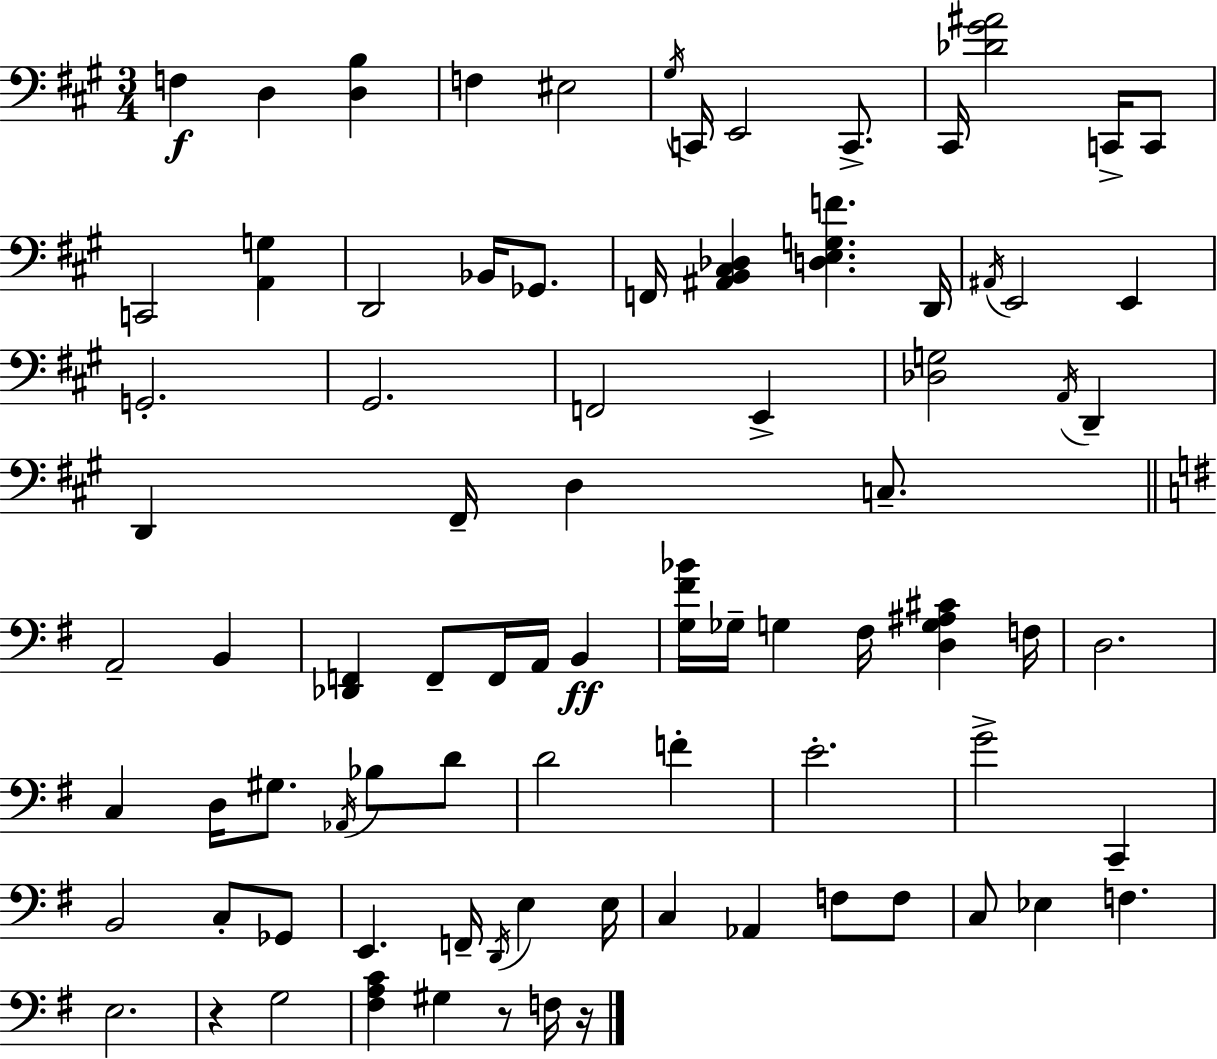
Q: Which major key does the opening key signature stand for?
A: A major